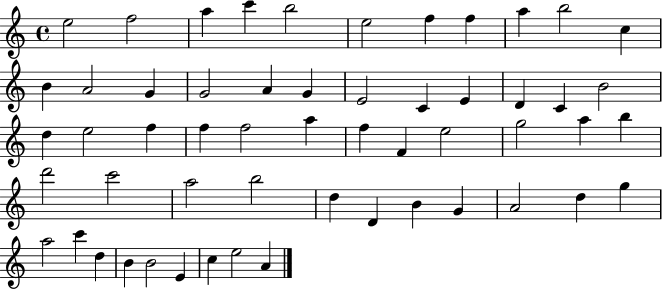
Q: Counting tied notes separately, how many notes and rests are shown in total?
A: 55